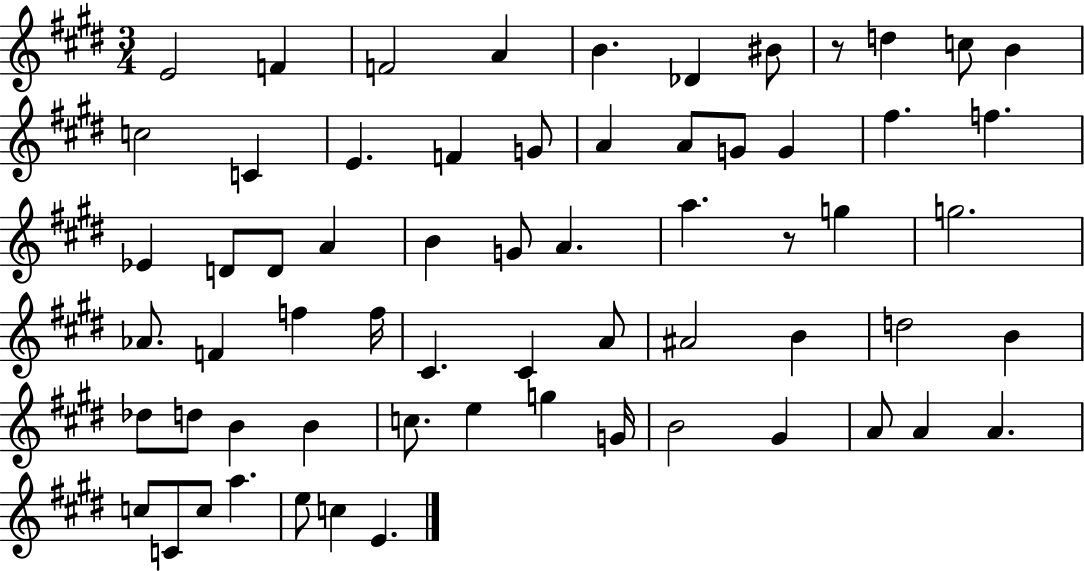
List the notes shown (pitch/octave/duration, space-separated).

E4/h F4/q F4/h A4/q B4/q. Db4/q B#4/e R/e D5/q C5/e B4/q C5/h C4/q E4/q. F4/q G4/e A4/q A4/e G4/e G4/q F#5/q. F5/q. Eb4/q D4/e D4/e A4/q B4/q G4/e A4/q. A5/q. R/e G5/q G5/h. Ab4/e. F4/q F5/q F5/s C#4/q. C#4/q A4/e A#4/h B4/q D5/h B4/q Db5/e D5/e B4/q B4/q C5/e. E5/q G5/q G4/s B4/h G#4/q A4/e A4/q A4/q. C5/e C4/e C5/e A5/q. E5/e C5/q E4/q.